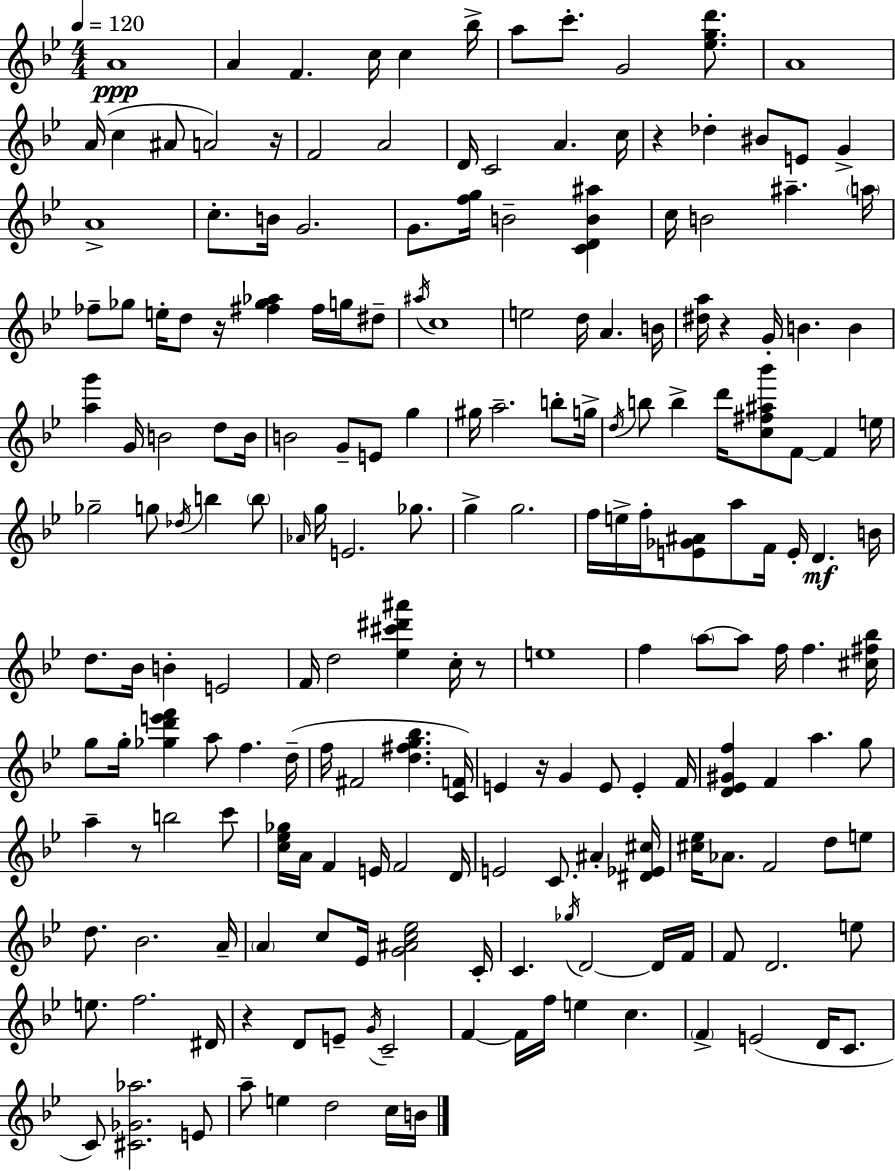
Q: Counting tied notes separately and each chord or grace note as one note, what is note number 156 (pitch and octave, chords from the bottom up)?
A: C4